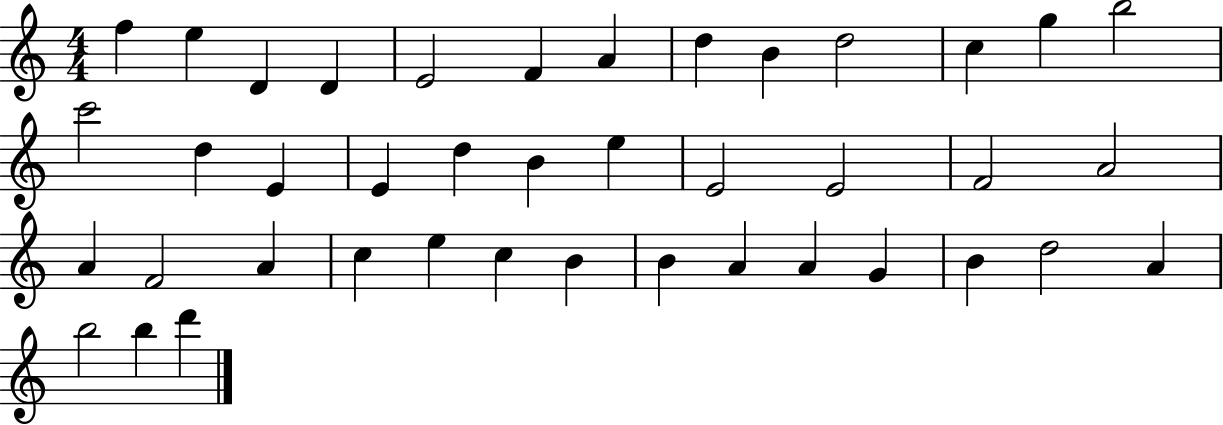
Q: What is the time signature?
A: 4/4